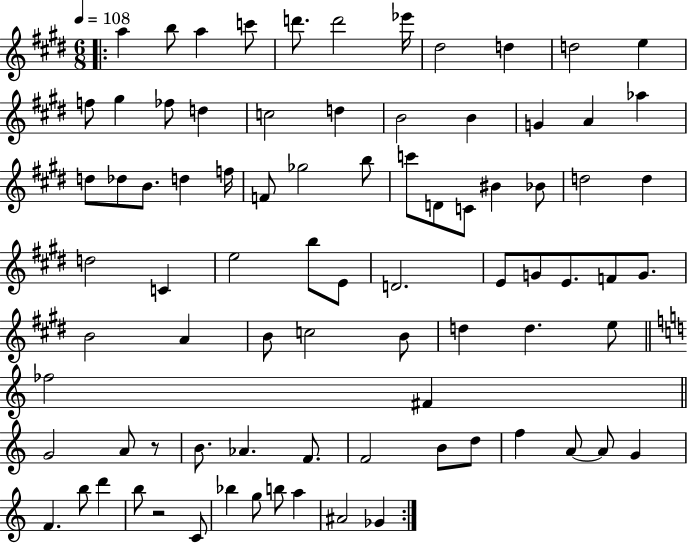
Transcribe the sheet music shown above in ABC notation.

X:1
T:
M:6/8
L:1/8
Q:1/4=108
K:E
|: a2 b a2 =c' | =d'3/2 =d'4 _e'/2 | d4 =d2 | =d4 e2 |
=f g2 _f =d2 | =c4 =d2 | B4 B2 | =G2 A2 _a2 |
=d _d B3/2 =d2 =f/2 | =F _g4 b | =c' =D =C ^B2 _B | =d4 =d2 |
=d4 =C2 | e4 b E | =D6 | E =G E3/2 =F =G3/2 |
B4 A2 | B =c4 B | =d2 =d3 e ||
K:Am
_f4 ^F2 ||
K:C
G4 A z | B3/2 _A3 F3/2 | F4 B d | f2 A- A G2 |
F3 b d'2 | b z4 C | _b2 g =b a2 | ^A4 _G2 :|